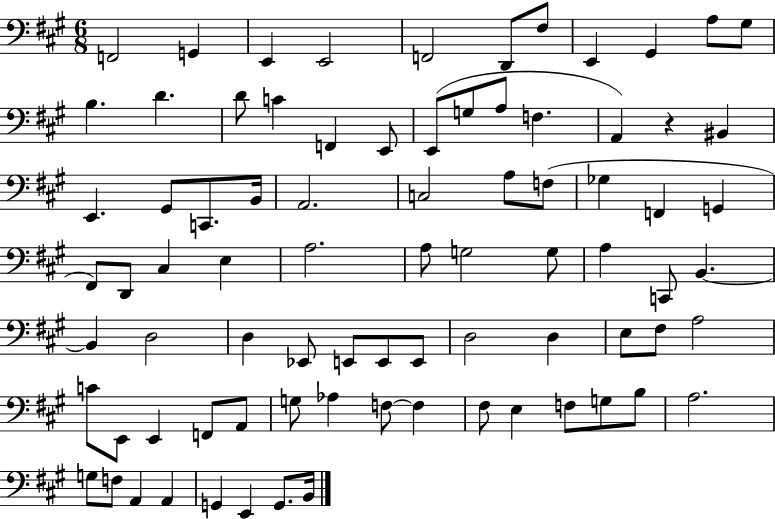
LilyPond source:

{
  \clef bass
  \numericTimeSignature
  \time 6/8
  \key a \major
  f,2 g,4 | e,4 e,2 | f,2 d,8 fis8 | e,4 gis,4 a8 gis8 | \break b4. d'4. | d'8 c'4 f,4 e,8 | e,8( g8 a8 f4. | a,4) r4 bis,4 | \break e,4. gis,8 c,8. b,16 | a,2. | c2 a8 f8( | ges4 f,4 g,4 | \break fis,8) d,8 cis4 e4 | a2. | a8 g2 g8 | a4 c,8 b,4.~ | \break b,4 d2 | d4 ees,8 e,8 e,8 e,8 | d2 d4 | e8 fis8 a2 | \break c'8 e,8 e,4 f,8 a,8 | g8 aes4 f8~ f4 | fis8 e4 f8 g8 b8 | a2. | \break g8 f8 a,4 a,4 | g,4 e,4 g,8. b,16 | \bar "|."
}